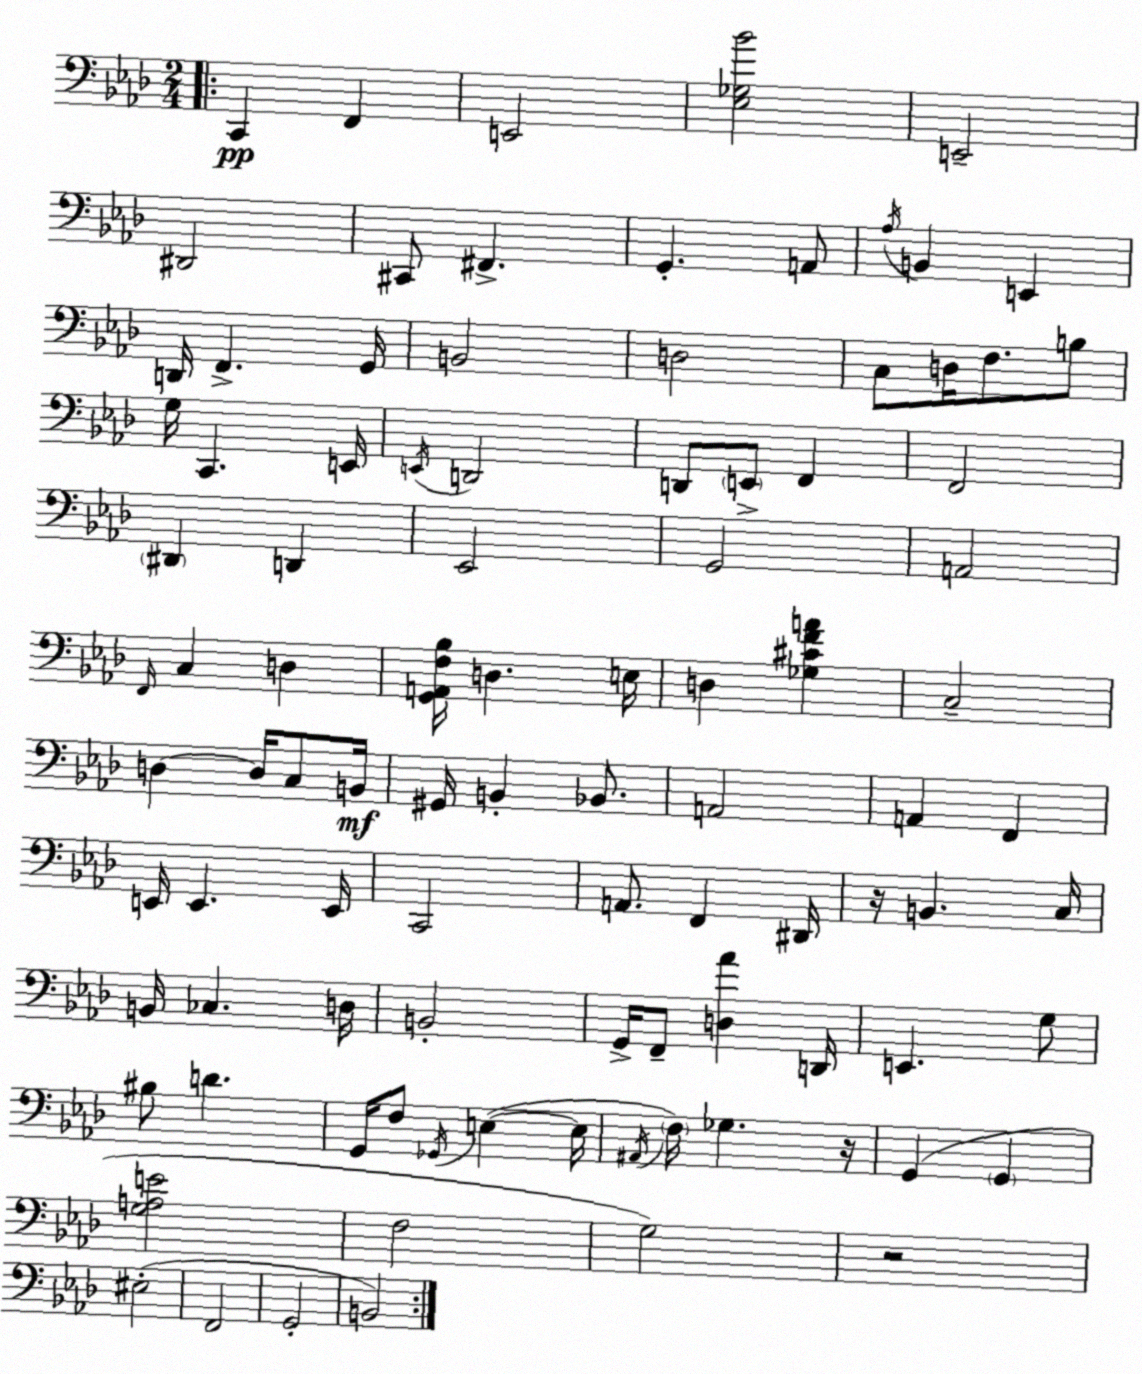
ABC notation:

X:1
T:
M:2/4
L:1/8
K:Ab clef=bass
|: !pp!C,,2 F,,2 | =E,,4 | [E,_G,B]4 | !tenuto!=E,,4 |
^D,,4 | ^C,, !accent!^F,,3 | .G,,3 =A,, | {/A,/2} =B,,2 =E,,2 |
=D,,/2 !accent!F,,3 G,,/2 | =B,,4 | =D,4 | C, =D,/2 F,3/2 =B, |
G,/2 C,,3 =E,,/2 | {/=E,,/2} =D,,4 | =D,, !accent!=E,, F,,2 | F,,4 |
^D,,2 =D,,2 | E,,4 | G,,4 | =A,,4 |
{F,,/2} C,2 =D,2 | [G,,=A,,F,B,]/2 =D,3 =E,/2 | =D,2 [_G,^CF=A]2 | !tenuto!C,4 |
=D,2- =D,/2 C, !mf!=B,,/2 | ^G,,/2 .=B,,2 _B,,3/2 | =A,,4 | =A,,2 F,,2 |
=E,,/2 =E,,3 =E,,/2 | C,,4 | =A,,3/2 F,,2 ^D,,/2 | z/2 =B,,3 C,/2 |
=B,,/2 _C,3 =D,/2 | .=B,,4 | !accent!G,,/2 !tenuto!F,, [=D,A]2 =D,,/2 | =E,,3 G, |
^B, =D3 | G,,/2 F, {/_G,,/2} (=E,2- =E,/2 | {/^A,,/2} F,/2) _G,3 z/2 | (G,,2 G,,2 |
[G,=A,=E]4 | F,4 | G,4) | z4 |
(.^E,4 | F,,4 | .G,,4 | =B,,4) :|